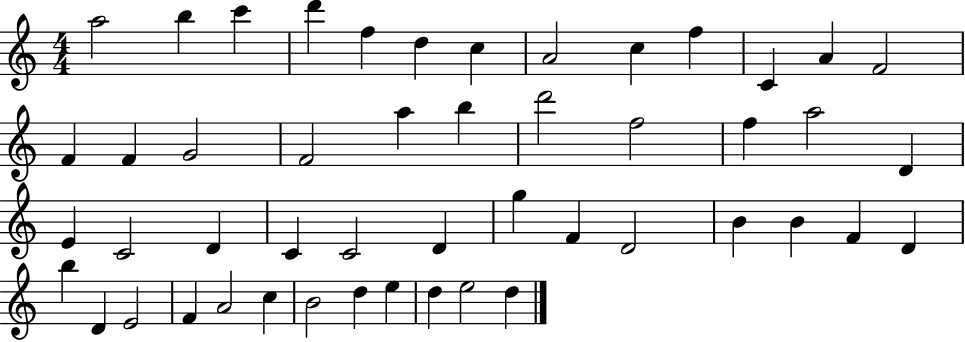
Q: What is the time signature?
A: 4/4